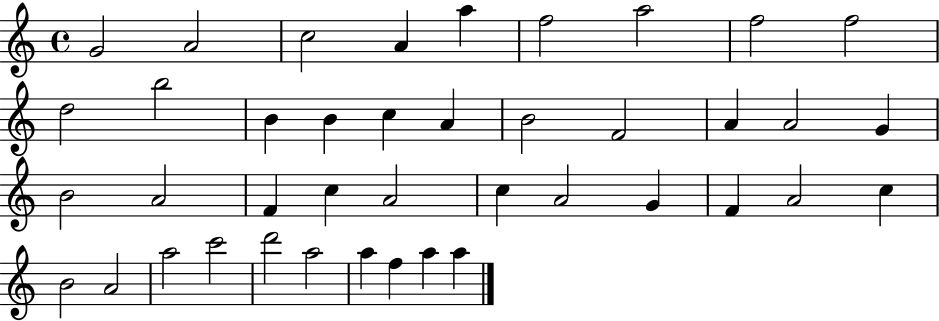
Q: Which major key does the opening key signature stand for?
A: C major